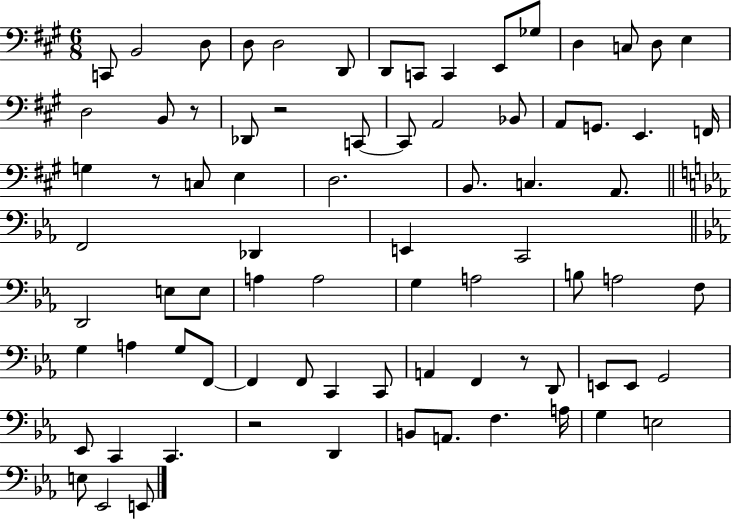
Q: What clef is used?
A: bass